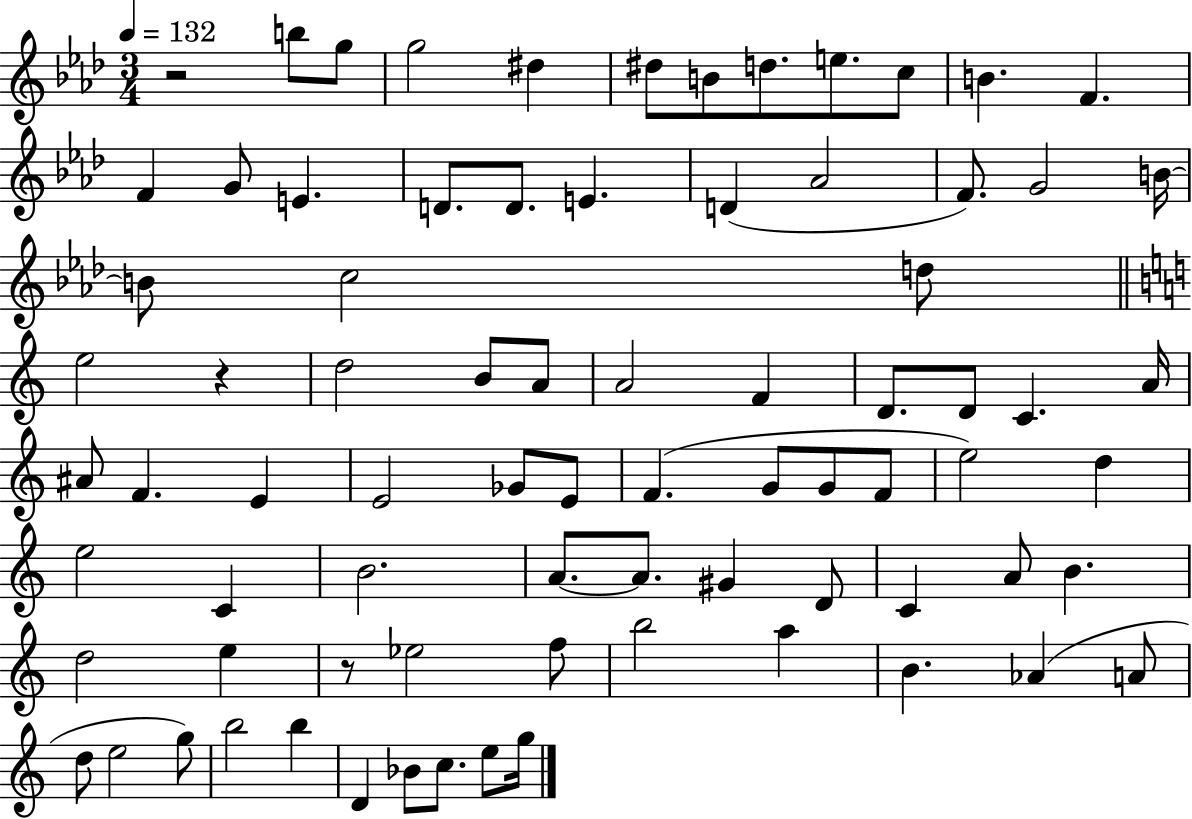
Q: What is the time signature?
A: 3/4